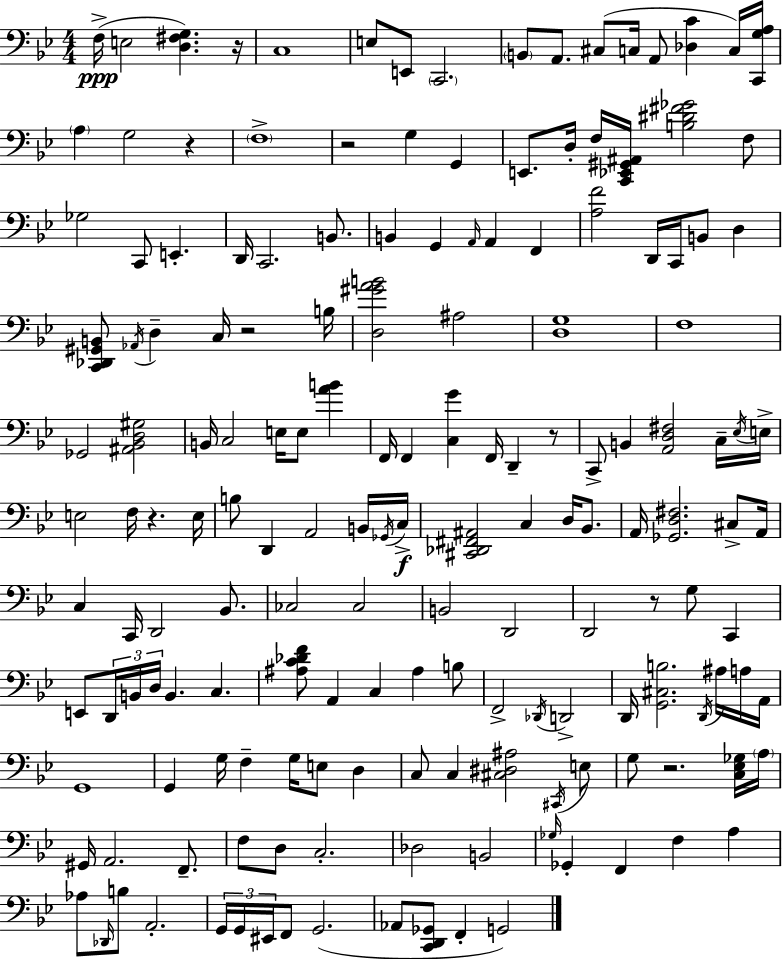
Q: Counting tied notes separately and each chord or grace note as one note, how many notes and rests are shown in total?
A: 166